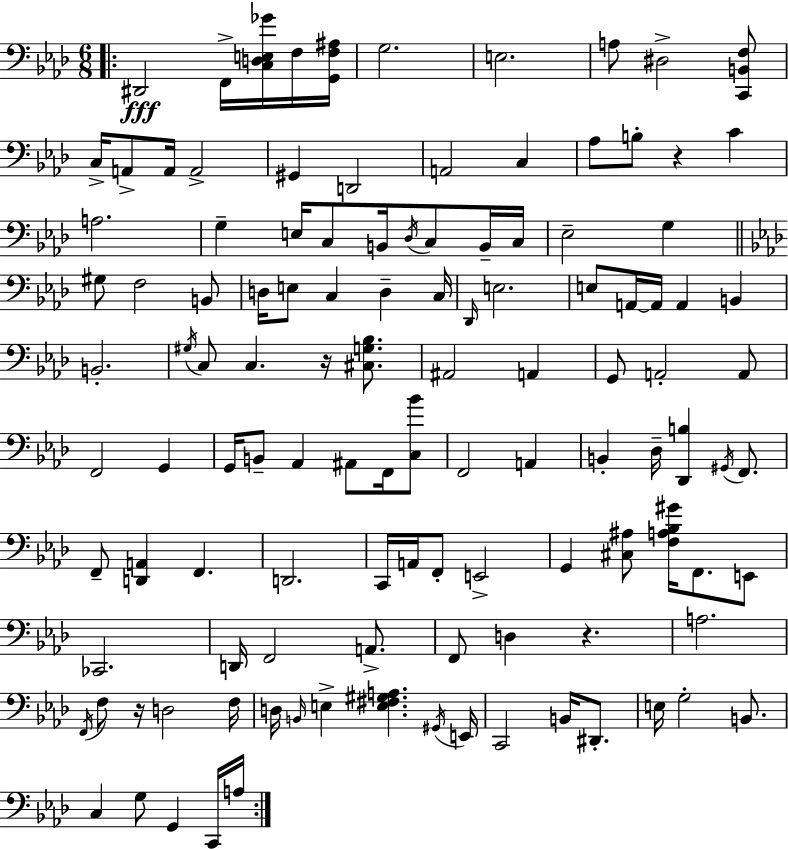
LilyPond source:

{
  \clef bass
  \numericTimeSignature
  \time 6/8
  \key aes \major
  \repeat volta 2 { \bar ".|:" dis,2\fff f,16-> <c d e ges'>16 f16 <g, f ais>16 | g2. | e2. | a8 dis2-> <c, b, f>8 | \break c16-> a,8-> a,16 a,2-> | gis,4 d,2 | a,2 c4 | aes8 b8-. r4 c'4 | \break a2. | g4-- e16 c8 b,16 \acciaccatura { des16 } c8 b,16-- c16 | ees2-- g4 | \bar "||" \break \key f \minor gis8 f2 b,8 | d16 e8 c4 d4-- c16 | \grace { des,16 } e2. | e8 a,16~ a,16 a,4 b,4 | \break b,2.-. | \acciaccatura { gis16 } c8 c4. r16 <cis g bes>8. | ais,2 a,4 | g,8 a,2-. a,8 | \break f,2 g,4 | g,16 b,8-- aes,4 ais,8 f,16 <c bes'>8 | f,2 a,4 | b,4-. des16-- <des, b>4 \acciaccatura { gis,16 } f,8. | \break f,8-- <d, a,>4 f,4. | d,2. | c,16 a,16 f,8-. e,2-> | g,4 <cis ais>8 <f a bes gis'>16 f,8. e,8 | \break ces,2. | d,16 f,2 a,8.-> | f,8 d4 r4. | a2. | \break \acciaccatura { f,16 } f8 r16 d2 f16 | d16 \grace { b,16 } e4-> <e fis gis a>4. \acciaccatura { gis,16 } e,16 | c,2 b,16 dis,8.-. | e16 g2-. b,8. | \break c4 g8 g,4 c,16 a16 | }
}